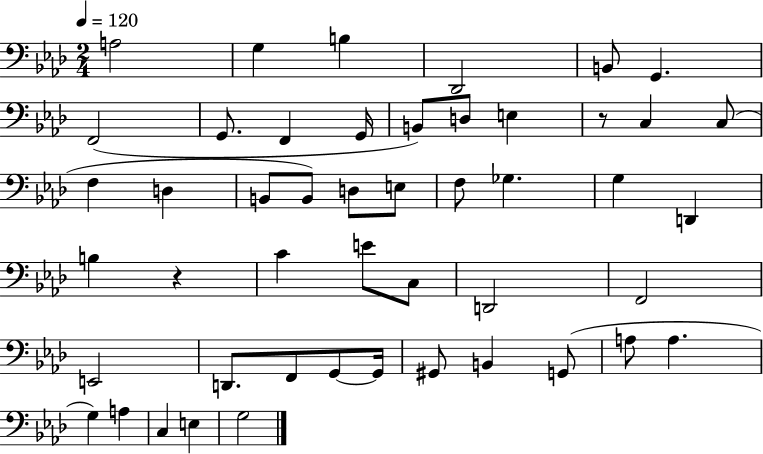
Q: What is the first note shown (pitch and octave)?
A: A3